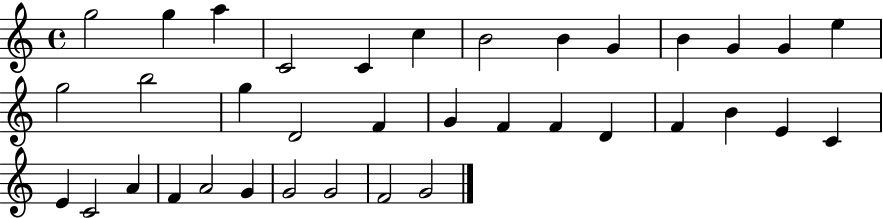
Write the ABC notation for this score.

X:1
T:
M:C
L:1/8
K:C
g4 g2 a2 | C4 C2 c2 | B4 B2 G2 | B2 G2 G2 e2 |
g4 b4 | g2 D4 F2 | G2 F2 F2 D2 | F2 B2 E2 C2 |
E2 C4 A2 | F2 A4 G2 | G4 G4 | F4 G4 |]